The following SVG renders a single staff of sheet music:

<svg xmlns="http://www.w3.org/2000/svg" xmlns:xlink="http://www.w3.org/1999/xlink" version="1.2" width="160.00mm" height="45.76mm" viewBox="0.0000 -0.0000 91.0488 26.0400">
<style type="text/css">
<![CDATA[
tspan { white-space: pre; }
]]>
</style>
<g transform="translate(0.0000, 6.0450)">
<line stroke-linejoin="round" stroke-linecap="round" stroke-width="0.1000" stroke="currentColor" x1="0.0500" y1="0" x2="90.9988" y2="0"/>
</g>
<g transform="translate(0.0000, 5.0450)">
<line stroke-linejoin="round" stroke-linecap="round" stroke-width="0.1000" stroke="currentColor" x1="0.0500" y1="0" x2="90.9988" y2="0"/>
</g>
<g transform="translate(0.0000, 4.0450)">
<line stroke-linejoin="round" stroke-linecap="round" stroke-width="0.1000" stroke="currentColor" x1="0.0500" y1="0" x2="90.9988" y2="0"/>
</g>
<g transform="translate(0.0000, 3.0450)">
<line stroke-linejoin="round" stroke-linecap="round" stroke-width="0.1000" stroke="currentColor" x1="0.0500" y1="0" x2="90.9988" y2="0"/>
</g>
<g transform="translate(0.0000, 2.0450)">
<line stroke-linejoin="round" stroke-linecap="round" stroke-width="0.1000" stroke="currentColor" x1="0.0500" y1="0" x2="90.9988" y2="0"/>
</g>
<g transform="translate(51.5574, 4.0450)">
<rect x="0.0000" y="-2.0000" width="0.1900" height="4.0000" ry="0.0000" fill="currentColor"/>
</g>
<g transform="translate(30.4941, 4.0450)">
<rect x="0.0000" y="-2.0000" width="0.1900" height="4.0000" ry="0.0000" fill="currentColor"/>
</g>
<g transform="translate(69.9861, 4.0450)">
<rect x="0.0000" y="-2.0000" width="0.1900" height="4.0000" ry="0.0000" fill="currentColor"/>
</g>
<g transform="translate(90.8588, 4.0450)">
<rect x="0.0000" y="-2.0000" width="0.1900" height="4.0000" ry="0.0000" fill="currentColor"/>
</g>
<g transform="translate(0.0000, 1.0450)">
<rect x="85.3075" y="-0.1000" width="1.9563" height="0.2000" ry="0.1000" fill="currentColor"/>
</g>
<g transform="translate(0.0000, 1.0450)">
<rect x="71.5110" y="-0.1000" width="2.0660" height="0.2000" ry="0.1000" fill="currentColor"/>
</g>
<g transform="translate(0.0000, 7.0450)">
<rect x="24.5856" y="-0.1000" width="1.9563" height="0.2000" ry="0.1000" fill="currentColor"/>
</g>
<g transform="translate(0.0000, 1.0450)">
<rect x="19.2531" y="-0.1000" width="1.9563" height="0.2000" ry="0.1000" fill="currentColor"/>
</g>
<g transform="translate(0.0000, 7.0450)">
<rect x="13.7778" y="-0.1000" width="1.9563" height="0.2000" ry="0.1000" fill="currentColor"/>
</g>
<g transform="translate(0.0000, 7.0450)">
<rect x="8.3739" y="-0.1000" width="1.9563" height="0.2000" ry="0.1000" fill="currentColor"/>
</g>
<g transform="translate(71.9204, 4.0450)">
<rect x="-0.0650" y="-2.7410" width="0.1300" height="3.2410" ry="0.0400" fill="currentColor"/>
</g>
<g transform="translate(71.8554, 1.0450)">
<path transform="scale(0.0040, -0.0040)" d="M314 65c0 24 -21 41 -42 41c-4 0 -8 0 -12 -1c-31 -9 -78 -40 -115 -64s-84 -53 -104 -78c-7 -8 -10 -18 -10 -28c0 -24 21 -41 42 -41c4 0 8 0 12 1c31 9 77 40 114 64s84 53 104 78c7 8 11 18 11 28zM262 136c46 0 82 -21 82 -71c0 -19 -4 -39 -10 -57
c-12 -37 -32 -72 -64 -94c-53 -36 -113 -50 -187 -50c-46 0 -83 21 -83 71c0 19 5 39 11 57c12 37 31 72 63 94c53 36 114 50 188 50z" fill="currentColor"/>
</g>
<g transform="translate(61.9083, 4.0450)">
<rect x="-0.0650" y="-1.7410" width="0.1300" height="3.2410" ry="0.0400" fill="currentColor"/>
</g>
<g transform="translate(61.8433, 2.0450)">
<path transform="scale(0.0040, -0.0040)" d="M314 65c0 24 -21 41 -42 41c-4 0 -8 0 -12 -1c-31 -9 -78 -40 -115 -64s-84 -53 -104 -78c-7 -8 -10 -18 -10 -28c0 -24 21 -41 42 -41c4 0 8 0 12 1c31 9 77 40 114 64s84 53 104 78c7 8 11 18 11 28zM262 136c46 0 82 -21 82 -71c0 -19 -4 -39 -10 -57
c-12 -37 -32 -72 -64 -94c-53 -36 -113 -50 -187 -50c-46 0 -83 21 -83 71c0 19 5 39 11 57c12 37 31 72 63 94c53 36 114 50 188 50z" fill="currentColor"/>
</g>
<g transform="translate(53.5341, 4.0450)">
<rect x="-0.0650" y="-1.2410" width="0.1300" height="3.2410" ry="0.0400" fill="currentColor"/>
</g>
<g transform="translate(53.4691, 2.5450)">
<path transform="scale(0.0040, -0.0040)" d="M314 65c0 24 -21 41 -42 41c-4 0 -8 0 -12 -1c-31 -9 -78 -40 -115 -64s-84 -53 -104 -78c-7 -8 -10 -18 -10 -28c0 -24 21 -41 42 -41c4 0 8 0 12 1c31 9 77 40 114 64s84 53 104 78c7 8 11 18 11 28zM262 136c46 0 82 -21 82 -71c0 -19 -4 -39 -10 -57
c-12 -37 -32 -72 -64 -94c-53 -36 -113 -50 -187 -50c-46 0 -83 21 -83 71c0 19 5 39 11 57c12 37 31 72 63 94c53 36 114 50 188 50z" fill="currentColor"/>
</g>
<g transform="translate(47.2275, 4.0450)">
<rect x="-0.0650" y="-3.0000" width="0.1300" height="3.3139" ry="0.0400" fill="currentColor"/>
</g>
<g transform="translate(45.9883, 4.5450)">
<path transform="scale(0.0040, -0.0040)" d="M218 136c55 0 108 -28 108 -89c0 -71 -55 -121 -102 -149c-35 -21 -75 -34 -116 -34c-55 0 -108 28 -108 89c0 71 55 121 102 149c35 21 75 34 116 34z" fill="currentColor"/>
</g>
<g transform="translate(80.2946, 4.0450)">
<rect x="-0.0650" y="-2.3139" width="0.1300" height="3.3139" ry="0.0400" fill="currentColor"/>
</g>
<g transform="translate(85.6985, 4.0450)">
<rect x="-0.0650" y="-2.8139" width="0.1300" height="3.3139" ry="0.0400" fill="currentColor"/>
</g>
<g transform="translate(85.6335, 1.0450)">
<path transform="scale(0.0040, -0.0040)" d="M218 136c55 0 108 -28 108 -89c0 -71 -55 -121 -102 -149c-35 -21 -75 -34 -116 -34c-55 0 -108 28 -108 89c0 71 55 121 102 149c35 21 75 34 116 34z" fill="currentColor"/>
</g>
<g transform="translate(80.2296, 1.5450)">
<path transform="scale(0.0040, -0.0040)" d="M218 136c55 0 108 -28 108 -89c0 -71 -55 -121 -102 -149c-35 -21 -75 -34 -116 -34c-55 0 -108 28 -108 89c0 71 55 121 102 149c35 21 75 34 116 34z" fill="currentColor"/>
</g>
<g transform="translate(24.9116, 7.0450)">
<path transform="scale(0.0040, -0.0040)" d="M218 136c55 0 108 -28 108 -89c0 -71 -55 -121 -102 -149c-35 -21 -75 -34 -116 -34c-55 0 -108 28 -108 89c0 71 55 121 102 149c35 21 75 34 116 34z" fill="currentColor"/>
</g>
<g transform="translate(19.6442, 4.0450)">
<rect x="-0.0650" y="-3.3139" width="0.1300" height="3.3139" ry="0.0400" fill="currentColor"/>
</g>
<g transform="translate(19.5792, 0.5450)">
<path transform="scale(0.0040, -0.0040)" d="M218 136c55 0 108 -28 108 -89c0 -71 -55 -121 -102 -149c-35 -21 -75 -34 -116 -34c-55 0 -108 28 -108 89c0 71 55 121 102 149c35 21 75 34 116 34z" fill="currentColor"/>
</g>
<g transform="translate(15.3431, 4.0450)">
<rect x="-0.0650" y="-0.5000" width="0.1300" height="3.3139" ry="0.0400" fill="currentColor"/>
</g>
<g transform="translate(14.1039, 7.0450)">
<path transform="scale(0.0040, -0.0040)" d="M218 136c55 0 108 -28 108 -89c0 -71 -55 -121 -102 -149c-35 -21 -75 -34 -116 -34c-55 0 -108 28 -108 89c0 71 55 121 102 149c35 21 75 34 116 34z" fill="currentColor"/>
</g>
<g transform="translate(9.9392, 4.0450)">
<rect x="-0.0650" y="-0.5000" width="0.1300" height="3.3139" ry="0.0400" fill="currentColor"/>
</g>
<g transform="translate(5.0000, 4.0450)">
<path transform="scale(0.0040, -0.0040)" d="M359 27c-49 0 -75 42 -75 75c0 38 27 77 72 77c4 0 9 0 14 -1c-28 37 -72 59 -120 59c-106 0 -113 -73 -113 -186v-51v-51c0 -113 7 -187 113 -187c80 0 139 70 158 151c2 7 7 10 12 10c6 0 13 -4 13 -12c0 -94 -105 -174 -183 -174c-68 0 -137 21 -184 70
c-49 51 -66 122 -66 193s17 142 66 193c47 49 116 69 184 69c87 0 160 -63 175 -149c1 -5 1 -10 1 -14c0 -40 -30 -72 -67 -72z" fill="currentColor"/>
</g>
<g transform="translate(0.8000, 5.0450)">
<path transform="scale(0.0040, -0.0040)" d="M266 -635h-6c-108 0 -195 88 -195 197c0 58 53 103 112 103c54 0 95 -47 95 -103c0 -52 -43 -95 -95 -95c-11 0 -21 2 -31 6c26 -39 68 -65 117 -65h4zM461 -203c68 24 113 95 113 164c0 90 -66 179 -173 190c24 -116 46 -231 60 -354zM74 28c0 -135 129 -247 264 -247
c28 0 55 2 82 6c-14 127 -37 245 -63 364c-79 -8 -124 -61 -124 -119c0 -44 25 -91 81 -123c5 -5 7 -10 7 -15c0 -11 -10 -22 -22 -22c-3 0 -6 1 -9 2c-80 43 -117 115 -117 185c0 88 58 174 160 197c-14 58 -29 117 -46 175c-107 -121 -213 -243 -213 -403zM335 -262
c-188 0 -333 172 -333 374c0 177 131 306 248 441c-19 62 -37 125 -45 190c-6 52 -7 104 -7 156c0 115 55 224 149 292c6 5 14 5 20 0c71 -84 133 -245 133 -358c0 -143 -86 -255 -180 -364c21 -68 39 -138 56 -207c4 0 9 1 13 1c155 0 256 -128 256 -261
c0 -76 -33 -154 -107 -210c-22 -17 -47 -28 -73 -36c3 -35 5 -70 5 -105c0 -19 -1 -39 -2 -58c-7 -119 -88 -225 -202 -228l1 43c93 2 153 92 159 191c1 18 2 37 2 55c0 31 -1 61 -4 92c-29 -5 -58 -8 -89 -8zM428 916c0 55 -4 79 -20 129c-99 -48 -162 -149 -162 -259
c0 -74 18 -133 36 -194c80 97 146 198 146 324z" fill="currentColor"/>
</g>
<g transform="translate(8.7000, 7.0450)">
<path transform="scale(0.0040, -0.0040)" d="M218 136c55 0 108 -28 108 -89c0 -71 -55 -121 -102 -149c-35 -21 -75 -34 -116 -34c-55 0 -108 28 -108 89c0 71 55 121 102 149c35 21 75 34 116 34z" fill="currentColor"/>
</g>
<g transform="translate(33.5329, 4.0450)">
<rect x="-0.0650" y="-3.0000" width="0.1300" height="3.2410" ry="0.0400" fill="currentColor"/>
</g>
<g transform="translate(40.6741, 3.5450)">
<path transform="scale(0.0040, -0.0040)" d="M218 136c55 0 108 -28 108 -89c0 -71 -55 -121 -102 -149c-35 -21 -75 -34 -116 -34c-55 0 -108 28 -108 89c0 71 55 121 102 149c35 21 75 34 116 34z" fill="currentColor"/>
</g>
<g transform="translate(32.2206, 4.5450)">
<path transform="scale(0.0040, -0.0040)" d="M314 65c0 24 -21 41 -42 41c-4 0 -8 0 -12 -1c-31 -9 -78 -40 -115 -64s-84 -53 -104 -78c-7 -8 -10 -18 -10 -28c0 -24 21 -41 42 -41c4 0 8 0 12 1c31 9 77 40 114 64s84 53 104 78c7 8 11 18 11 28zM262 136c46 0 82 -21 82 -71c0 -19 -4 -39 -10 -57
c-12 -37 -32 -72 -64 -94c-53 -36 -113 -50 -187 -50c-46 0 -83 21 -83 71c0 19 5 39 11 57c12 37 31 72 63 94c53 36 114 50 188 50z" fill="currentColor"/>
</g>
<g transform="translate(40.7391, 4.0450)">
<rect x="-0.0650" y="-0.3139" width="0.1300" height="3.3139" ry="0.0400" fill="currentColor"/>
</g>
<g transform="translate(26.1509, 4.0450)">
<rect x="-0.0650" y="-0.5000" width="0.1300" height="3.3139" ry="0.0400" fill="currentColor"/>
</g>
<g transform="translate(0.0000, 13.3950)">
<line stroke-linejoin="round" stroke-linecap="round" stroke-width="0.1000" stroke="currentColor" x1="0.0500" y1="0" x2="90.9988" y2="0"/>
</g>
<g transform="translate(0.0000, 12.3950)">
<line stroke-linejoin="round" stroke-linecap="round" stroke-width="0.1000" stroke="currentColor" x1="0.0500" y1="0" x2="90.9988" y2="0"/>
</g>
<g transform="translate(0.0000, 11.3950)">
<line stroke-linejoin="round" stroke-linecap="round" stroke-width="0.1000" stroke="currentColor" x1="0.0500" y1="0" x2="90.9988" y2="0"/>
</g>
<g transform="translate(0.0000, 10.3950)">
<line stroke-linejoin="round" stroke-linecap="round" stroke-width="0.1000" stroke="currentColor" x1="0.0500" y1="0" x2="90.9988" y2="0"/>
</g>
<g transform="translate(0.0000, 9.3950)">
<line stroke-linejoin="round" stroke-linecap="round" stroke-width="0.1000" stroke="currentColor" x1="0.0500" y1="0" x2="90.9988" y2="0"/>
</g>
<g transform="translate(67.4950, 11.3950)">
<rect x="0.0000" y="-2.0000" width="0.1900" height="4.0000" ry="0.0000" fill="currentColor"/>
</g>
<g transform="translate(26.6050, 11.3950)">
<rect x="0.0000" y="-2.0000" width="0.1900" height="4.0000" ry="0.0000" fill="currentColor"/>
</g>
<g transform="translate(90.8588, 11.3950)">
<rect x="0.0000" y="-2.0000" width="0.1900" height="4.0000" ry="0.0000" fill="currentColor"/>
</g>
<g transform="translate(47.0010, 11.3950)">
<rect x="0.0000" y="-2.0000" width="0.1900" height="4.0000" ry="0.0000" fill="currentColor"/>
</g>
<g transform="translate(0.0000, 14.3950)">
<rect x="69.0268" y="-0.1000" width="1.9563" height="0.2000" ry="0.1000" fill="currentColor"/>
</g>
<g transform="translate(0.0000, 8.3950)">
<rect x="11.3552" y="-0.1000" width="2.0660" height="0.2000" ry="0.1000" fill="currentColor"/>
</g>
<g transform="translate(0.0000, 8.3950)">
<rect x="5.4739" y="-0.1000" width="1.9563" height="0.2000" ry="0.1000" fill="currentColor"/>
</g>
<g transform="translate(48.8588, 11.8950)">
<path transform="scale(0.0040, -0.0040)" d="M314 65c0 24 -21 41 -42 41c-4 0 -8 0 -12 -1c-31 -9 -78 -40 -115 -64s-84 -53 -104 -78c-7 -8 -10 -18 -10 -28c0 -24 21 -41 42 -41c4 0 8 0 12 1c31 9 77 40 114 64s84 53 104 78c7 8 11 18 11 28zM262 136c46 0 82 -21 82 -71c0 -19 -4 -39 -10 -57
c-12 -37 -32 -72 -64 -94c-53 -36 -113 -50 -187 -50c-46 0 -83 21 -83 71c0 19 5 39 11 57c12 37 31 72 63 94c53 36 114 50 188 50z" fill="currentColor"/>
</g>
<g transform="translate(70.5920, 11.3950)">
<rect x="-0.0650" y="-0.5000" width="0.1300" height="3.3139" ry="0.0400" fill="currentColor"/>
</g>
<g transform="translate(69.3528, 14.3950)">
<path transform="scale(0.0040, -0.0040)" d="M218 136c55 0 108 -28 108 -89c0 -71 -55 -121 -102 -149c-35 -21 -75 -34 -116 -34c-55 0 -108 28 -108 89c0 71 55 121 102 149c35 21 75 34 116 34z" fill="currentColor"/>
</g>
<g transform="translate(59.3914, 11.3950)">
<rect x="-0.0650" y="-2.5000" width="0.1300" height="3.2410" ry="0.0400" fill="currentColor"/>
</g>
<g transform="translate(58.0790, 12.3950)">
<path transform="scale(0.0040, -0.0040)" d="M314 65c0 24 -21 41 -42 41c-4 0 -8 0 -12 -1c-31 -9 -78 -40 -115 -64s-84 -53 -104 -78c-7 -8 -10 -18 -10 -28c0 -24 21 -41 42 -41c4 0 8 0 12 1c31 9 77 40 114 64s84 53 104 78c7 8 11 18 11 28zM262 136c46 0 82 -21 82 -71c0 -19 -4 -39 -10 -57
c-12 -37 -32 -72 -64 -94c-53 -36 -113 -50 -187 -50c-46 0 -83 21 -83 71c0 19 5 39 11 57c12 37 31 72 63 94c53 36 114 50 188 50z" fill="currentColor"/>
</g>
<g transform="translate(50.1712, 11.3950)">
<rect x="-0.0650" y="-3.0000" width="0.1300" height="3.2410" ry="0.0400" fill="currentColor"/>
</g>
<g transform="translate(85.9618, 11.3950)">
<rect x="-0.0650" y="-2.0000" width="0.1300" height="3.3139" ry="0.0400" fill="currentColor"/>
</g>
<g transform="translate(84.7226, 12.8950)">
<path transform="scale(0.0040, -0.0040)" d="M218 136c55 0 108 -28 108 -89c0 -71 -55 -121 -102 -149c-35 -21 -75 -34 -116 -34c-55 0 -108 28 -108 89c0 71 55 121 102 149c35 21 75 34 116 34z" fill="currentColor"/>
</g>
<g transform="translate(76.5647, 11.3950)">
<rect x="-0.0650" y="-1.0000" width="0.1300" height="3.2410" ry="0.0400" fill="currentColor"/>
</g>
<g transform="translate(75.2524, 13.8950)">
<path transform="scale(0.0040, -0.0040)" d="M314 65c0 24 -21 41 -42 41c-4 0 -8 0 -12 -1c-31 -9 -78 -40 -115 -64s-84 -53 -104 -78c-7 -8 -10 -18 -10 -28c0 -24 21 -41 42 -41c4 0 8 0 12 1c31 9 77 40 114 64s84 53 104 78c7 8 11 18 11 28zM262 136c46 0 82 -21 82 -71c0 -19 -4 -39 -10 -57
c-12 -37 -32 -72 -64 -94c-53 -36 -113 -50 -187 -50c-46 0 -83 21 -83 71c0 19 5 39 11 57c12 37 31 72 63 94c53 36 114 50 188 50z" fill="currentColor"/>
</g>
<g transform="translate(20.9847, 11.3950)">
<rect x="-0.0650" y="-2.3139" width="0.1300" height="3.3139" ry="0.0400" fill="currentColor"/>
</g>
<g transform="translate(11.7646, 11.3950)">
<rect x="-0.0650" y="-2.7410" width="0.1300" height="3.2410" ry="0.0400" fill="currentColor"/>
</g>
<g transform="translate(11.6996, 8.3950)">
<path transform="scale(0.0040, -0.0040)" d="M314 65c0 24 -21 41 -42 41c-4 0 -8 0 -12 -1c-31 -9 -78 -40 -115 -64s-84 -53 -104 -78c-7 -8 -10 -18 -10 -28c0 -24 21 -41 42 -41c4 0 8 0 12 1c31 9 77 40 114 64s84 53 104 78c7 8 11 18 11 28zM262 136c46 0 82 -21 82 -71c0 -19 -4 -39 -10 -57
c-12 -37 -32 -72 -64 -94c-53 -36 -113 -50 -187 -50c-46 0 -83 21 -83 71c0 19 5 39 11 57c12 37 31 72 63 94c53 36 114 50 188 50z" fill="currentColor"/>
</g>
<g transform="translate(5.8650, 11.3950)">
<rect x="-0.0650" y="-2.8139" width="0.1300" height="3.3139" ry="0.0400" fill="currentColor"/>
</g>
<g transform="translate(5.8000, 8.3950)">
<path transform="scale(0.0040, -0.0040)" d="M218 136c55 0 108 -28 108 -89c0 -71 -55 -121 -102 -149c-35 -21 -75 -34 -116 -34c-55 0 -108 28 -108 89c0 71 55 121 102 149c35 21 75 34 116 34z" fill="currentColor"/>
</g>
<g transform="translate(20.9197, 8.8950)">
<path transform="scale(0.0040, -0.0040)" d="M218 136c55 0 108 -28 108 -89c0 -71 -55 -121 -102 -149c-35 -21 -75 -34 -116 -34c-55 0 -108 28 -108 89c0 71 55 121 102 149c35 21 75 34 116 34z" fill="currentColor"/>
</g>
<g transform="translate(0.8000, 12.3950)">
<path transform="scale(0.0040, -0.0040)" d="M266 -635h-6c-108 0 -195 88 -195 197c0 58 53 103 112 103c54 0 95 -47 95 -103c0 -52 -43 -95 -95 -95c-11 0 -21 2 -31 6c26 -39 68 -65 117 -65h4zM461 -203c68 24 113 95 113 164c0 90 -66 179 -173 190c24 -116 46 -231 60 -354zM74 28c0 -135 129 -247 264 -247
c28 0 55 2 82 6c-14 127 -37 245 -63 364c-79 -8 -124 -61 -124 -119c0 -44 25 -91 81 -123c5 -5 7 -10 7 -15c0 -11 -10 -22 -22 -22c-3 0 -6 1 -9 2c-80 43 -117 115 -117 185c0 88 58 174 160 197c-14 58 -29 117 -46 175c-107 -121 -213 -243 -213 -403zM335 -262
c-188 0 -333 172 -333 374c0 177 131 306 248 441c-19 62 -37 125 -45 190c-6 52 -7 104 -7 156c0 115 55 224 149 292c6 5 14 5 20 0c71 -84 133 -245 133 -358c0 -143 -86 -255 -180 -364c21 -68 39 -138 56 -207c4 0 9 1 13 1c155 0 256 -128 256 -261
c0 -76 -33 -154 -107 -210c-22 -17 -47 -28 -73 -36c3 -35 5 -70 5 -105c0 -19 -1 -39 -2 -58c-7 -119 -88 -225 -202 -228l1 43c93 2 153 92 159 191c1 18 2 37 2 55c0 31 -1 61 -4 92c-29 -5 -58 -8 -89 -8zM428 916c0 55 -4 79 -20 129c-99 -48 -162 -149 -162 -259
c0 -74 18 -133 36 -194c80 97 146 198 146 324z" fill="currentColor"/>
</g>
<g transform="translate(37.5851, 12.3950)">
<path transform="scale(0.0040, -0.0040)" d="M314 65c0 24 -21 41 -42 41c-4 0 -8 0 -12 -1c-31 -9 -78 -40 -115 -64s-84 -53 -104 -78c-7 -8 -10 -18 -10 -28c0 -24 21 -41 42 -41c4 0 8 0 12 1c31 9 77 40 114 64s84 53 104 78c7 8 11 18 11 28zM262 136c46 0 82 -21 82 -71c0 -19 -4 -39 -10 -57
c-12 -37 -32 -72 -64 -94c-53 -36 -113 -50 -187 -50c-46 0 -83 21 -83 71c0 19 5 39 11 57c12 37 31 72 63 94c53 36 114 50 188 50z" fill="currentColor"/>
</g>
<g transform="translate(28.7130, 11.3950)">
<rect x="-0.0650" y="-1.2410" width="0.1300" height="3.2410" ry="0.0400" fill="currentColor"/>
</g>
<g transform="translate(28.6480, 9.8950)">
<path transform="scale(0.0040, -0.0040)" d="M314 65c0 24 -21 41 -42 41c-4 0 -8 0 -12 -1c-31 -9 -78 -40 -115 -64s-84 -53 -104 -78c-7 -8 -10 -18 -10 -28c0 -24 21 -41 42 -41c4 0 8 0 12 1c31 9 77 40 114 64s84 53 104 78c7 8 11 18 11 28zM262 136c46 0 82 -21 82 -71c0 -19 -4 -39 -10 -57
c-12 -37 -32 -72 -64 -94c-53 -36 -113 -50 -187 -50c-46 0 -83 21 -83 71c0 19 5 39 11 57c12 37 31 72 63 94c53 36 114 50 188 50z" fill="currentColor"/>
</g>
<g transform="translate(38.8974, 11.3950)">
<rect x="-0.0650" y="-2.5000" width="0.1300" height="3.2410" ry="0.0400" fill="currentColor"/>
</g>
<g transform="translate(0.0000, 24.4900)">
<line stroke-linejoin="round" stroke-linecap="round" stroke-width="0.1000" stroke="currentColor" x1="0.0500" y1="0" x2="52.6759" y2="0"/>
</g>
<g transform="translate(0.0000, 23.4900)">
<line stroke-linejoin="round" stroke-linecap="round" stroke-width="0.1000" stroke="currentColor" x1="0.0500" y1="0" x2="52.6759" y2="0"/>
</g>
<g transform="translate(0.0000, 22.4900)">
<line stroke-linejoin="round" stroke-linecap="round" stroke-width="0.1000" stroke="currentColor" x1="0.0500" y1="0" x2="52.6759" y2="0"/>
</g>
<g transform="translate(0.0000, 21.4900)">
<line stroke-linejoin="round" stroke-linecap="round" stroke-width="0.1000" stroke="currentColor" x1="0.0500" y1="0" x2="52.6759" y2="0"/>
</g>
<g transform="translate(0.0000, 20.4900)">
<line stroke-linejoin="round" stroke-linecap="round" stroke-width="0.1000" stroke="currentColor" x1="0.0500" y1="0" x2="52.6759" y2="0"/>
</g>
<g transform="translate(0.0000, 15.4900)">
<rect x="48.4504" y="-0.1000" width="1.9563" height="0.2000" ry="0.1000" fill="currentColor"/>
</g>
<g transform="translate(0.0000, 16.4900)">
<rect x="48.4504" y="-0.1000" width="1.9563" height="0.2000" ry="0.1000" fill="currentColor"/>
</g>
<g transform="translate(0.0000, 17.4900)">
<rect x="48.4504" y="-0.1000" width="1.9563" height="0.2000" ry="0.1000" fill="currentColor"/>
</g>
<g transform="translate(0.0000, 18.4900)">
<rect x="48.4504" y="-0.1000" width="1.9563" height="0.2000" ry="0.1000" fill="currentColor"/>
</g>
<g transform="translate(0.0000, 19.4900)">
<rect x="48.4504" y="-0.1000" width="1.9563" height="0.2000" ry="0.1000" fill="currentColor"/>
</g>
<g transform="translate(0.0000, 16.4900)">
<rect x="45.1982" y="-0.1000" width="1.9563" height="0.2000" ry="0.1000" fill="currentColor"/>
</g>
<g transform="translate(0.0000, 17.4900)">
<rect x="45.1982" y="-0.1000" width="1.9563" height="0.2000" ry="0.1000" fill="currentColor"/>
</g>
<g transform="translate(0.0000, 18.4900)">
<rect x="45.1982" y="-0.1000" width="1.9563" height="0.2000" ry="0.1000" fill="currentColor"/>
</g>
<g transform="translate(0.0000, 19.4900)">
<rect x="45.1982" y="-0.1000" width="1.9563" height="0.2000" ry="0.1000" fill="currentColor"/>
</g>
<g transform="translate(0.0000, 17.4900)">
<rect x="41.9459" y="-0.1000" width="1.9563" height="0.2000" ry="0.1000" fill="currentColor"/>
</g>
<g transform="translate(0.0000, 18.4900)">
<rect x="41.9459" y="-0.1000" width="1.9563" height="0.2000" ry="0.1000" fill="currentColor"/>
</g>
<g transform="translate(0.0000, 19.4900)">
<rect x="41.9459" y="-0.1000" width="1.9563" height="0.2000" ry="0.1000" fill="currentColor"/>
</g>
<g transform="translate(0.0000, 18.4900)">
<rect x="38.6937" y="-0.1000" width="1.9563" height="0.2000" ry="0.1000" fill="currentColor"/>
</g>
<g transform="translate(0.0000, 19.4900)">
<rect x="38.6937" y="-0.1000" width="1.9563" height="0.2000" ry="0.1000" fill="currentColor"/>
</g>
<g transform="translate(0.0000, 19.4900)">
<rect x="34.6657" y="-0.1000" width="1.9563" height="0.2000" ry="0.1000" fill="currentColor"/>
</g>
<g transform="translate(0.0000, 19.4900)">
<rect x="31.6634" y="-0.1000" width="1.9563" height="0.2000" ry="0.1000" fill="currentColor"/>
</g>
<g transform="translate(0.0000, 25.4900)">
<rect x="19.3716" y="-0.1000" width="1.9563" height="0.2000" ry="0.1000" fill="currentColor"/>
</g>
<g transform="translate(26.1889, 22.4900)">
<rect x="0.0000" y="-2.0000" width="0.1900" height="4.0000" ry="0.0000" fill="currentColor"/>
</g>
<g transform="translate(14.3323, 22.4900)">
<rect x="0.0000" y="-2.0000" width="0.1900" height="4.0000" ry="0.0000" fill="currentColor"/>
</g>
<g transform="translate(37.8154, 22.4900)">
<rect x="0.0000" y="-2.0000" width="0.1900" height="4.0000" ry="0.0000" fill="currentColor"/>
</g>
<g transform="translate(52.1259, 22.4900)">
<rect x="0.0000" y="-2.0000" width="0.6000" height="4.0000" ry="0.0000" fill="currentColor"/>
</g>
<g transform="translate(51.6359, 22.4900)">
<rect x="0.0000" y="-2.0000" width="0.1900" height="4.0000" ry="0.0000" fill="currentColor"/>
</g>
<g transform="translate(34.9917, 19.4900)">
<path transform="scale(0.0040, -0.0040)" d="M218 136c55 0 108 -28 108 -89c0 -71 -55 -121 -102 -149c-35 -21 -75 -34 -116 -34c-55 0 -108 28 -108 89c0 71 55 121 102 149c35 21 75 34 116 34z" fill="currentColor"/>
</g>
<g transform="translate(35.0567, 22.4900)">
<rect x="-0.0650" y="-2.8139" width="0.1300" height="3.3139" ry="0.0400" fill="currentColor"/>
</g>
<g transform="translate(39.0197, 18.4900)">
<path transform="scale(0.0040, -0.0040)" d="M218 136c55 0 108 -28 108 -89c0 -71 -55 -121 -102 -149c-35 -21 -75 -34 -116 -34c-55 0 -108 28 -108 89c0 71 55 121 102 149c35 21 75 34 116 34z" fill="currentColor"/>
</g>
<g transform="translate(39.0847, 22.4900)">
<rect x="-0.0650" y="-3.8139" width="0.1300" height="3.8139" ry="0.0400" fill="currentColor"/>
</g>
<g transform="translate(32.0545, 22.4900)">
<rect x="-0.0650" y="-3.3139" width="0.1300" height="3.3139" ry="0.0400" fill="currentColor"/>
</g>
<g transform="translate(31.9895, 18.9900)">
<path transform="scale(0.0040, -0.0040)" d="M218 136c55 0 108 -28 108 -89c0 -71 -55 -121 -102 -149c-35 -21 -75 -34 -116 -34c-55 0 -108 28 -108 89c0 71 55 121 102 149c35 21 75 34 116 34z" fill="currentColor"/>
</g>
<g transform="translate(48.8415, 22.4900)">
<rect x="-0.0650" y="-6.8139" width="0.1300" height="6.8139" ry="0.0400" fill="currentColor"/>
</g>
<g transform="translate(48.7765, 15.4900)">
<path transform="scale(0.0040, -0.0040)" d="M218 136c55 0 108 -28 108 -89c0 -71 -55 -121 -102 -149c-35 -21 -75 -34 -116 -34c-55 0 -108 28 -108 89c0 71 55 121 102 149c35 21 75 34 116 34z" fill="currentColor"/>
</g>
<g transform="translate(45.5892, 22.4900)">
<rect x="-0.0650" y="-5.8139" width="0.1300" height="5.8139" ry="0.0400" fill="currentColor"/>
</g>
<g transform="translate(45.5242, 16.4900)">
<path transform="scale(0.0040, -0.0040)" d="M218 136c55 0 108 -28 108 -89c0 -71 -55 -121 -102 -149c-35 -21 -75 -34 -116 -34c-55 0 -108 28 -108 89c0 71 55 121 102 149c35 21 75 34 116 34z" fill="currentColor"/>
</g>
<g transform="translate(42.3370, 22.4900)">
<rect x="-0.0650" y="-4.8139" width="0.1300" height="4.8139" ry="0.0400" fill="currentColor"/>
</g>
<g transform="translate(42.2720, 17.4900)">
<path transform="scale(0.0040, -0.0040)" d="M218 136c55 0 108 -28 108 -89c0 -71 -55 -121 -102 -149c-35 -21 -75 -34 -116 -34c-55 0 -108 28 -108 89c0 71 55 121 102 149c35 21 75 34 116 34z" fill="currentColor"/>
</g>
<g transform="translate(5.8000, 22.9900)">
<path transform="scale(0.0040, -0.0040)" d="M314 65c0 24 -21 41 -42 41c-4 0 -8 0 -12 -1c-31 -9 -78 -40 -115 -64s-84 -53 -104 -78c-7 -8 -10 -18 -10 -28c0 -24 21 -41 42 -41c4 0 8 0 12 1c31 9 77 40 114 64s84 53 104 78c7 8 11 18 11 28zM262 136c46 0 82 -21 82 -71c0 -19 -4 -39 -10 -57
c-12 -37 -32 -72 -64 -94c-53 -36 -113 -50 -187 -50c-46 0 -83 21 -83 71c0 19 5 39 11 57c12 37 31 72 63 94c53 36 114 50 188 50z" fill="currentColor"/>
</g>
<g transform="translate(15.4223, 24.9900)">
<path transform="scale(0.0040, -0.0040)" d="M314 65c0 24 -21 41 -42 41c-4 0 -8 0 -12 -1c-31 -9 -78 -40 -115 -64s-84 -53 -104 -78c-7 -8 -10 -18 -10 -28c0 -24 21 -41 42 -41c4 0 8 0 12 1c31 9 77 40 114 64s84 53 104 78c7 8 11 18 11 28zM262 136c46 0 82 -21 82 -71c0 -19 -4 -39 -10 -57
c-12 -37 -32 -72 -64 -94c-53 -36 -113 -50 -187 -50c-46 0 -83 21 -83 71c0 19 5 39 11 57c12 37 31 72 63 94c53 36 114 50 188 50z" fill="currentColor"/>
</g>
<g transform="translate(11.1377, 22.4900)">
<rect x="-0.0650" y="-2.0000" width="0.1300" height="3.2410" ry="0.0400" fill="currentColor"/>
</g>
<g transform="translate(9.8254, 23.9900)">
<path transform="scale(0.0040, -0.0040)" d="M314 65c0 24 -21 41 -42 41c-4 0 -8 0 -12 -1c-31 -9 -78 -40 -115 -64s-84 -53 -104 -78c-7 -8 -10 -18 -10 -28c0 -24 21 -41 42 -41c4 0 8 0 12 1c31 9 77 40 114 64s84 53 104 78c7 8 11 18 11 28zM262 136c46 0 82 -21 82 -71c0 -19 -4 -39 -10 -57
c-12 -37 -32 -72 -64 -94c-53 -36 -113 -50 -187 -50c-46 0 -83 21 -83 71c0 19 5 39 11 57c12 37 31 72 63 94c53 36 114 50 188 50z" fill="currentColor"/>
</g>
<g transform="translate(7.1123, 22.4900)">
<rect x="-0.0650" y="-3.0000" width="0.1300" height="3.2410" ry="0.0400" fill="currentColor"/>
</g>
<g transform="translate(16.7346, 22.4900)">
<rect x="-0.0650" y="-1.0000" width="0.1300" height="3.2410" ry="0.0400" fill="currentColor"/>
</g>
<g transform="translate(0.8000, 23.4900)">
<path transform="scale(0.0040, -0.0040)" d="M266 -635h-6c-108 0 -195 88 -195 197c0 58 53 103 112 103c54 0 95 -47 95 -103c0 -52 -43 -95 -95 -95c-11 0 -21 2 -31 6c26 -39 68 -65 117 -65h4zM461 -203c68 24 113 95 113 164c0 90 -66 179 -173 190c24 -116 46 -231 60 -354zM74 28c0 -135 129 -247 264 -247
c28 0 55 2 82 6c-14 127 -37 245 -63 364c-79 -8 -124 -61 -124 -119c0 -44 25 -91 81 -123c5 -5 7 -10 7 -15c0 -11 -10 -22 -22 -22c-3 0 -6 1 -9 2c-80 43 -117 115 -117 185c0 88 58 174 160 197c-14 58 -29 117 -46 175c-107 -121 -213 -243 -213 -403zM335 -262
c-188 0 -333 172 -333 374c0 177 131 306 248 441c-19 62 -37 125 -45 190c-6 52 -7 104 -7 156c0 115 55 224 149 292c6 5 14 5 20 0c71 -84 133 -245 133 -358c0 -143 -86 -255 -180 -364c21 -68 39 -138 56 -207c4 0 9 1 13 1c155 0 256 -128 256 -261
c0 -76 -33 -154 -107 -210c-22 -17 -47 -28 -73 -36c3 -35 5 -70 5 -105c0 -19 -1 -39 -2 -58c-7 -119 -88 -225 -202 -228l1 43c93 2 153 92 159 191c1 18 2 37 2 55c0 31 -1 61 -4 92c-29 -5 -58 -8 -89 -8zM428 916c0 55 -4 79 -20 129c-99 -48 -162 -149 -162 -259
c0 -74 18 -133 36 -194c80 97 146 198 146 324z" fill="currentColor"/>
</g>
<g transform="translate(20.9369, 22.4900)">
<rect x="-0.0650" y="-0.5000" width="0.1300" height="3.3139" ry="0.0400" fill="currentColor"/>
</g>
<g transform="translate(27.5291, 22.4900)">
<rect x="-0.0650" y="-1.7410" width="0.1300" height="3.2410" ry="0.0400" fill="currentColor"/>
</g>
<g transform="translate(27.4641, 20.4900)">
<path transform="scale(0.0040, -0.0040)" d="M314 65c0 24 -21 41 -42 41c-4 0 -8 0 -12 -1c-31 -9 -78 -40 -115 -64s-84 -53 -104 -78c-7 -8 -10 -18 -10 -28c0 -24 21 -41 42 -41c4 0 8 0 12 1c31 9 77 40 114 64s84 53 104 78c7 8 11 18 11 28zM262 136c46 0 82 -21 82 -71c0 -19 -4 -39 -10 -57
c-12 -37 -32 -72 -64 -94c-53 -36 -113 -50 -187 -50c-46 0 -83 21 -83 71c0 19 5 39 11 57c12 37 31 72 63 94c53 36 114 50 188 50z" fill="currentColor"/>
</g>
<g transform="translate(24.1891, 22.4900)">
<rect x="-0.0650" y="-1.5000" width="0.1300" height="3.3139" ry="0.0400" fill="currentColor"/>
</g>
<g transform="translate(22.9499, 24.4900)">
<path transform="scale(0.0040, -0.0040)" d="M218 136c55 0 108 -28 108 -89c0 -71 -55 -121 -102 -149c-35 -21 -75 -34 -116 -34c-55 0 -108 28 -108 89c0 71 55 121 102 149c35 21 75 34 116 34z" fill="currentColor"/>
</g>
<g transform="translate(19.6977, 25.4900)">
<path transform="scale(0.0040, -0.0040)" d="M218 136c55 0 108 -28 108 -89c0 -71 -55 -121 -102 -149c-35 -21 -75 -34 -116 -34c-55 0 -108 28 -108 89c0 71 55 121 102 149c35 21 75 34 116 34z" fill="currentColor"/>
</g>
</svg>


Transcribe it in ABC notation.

X:1
T:
M:C
L:1/8
K:C
C2 C2 b2 C2 | A4 c2 A2 | e4 f4 | a4 g2 a2 |
a2 a4 g2 | e4 G4 | A4 G4 | C2 D4 F2 |
A4 F4 | D4 C2 E2 | f4 b2 a2 | c'2 e'2 g'2 b'2 |]